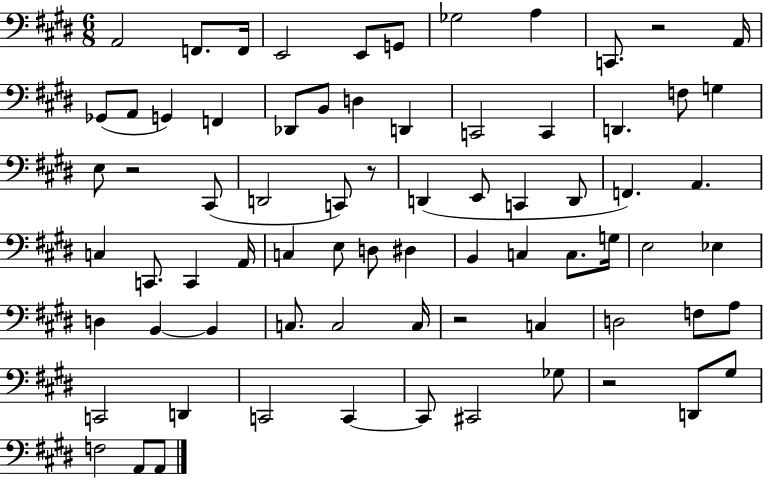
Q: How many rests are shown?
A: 5